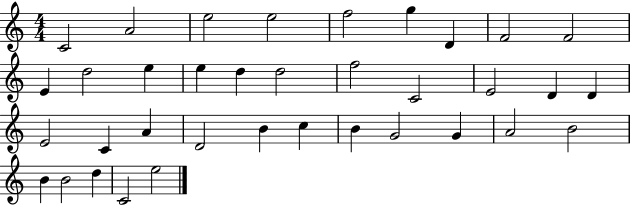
{
  \clef treble
  \numericTimeSignature
  \time 4/4
  \key c \major
  c'2 a'2 | e''2 e''2 | f''2 g''4 d'4 | f'2 f'2 | \break e'4 d''2 e''4 | e''4 d''4 d''2 | f''2 c'2 | e'2 d'4 d'4 | \break e'2 c'4 a'4 | d'2 b'4 c''4 | b'4 g'2 g'4 | a'2 b'2 | \break b'4 b'2 d''4 | c'2 e''2 | \bar "|."
}